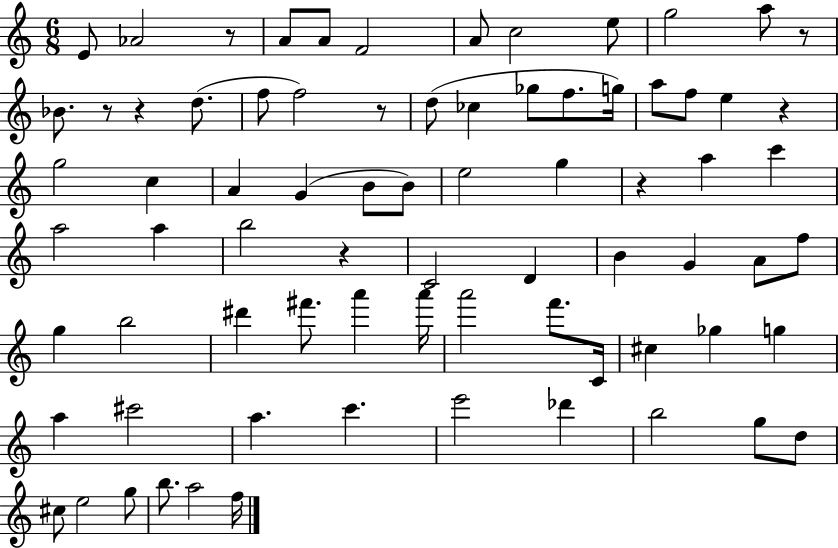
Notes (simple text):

E4/e Ab4/h R/e A4/e A4/e F4/h A4/e C5/h E5/e G5/h A5/e R/e Bb4/e. R/e R/q D5/e. F5/e F5/h R/e D5/e Cb5/q Gb5/e F5/e. G5/s A5/e F5/e E5/q R/q G5/h C5/q A4/q G4/q B4/e B4/e E5/h G5/q R/q A5/q C6/q A5/h A5/q B5/h R/q C4/h D4/q B4/q G4/q A4/e F5/e G5/q B5/h D#6/q F#6/e. A6/q A6/s A6/h F6/e. C4/s C#5/q Gb5/q G5/q A5/q C#6/h A5/q. C6/q. E6/h Db6/q B5/h G5/e D5/e C#5/e E5/h G5/e B5/e. A5/h F5/s